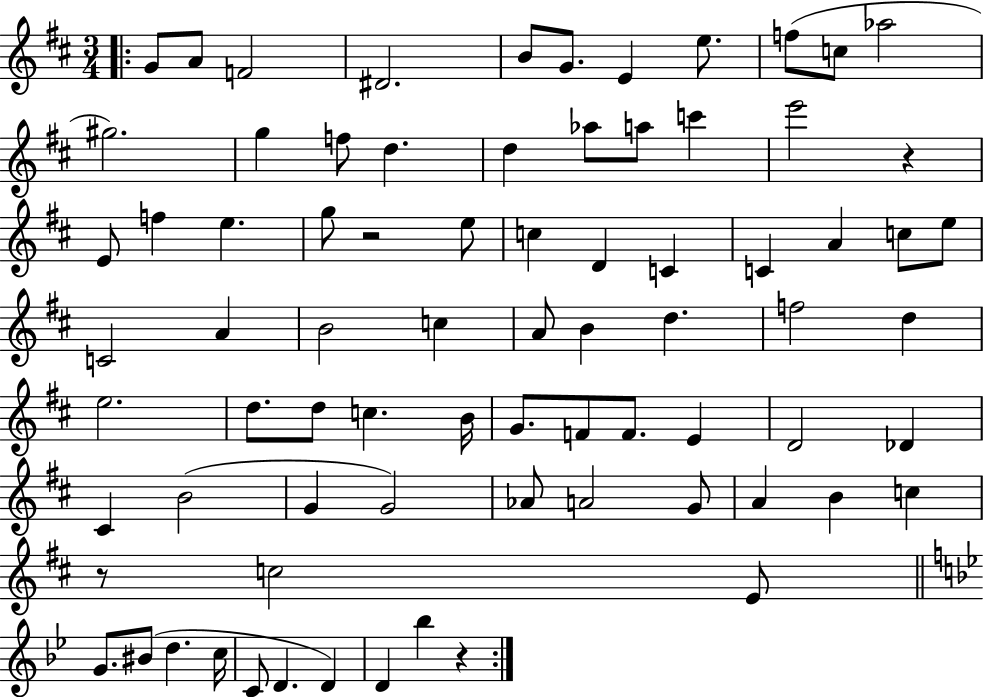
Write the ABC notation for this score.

X:1
T:
M:3/4
L:1/8
K:D
|: G A =F4 | ^D6 | B G3/2 E2 e3/2 | (=f =c _a4 |
^g6) | g2 =f d3 | d2 _a =a =c'2 | e'4 z2 |
E =f2 e3 | g z4 e | =c2 D2 =C2 | =C2 A2 =c e |
=C4 A2 | B4 =c2 | A B2 d3 | =f4 d2 |
e6 | d3/2 d =c3 B/2 | G3/2 =F =F3/2 E2 | D4 _D2 |
C2 (B4 | G2 G4) | _A =A4 G | A2 B2 =c2 |
z =c4 E ||
K:Gm
G3/2 (^B d3 c/2 | C D3 D2) | D2 b2 z2 :|